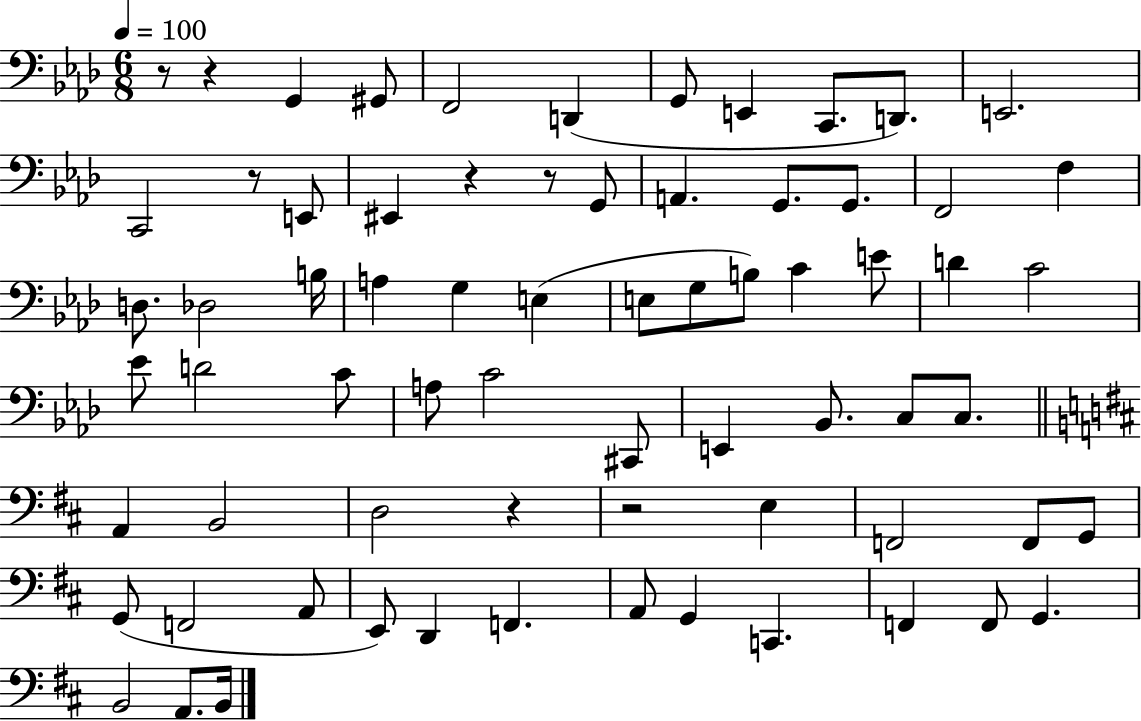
R/e R/q G2/q G#2/e F2/h D2/q G2/e E2/q C2/e. D2/e. E2/h. C2/h R/e E2/e E#2/q R/q R/e G2/e A2/q. G2/e. G2/e. F2/h F3/q D3/e. Db3/h B3/s A3/q G3/q E3/q E3/e G3/e B3/e C4/q E4/e D4/q C4/h Eb4/e D4/h C4/e A3/e C4/h C#2/e E2/q Bb2/e. C3/e C3/e. A2/q B2/h D3/h R/q R/h E3/q F2/h F2/e G2/e G2/e F2/h A2/e E2/e D2/q F2/q. A2/e G2/q C2/q. F2/q F2/e G2/q. B2/h A2/e. B2/s